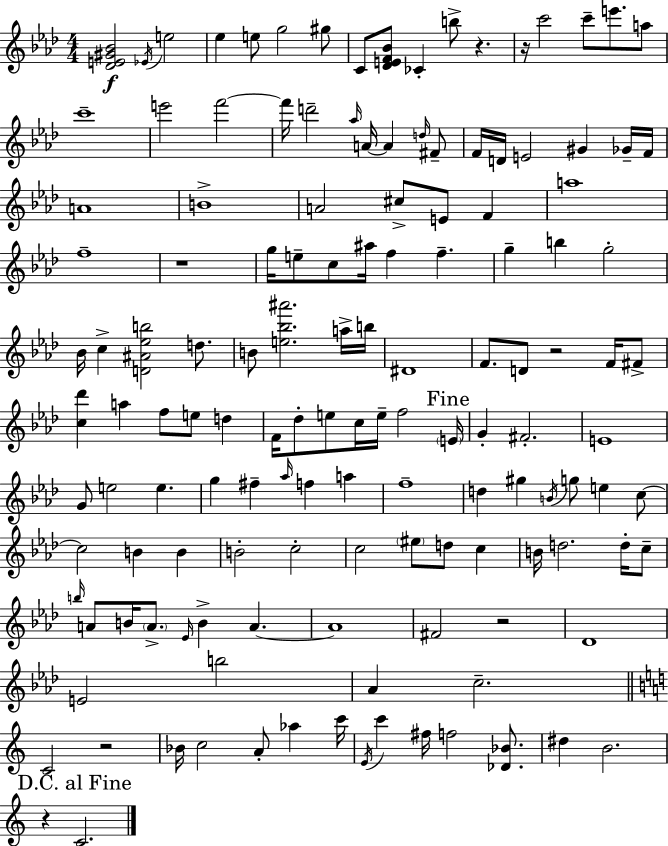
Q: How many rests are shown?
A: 7